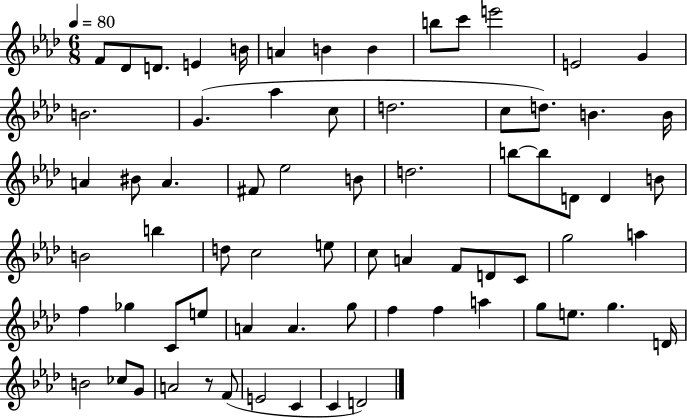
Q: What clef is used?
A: treble